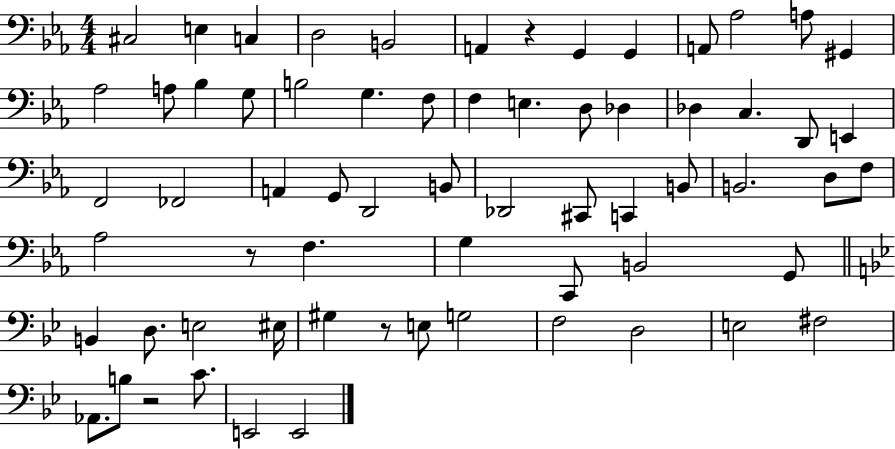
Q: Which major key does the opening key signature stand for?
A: Eb major